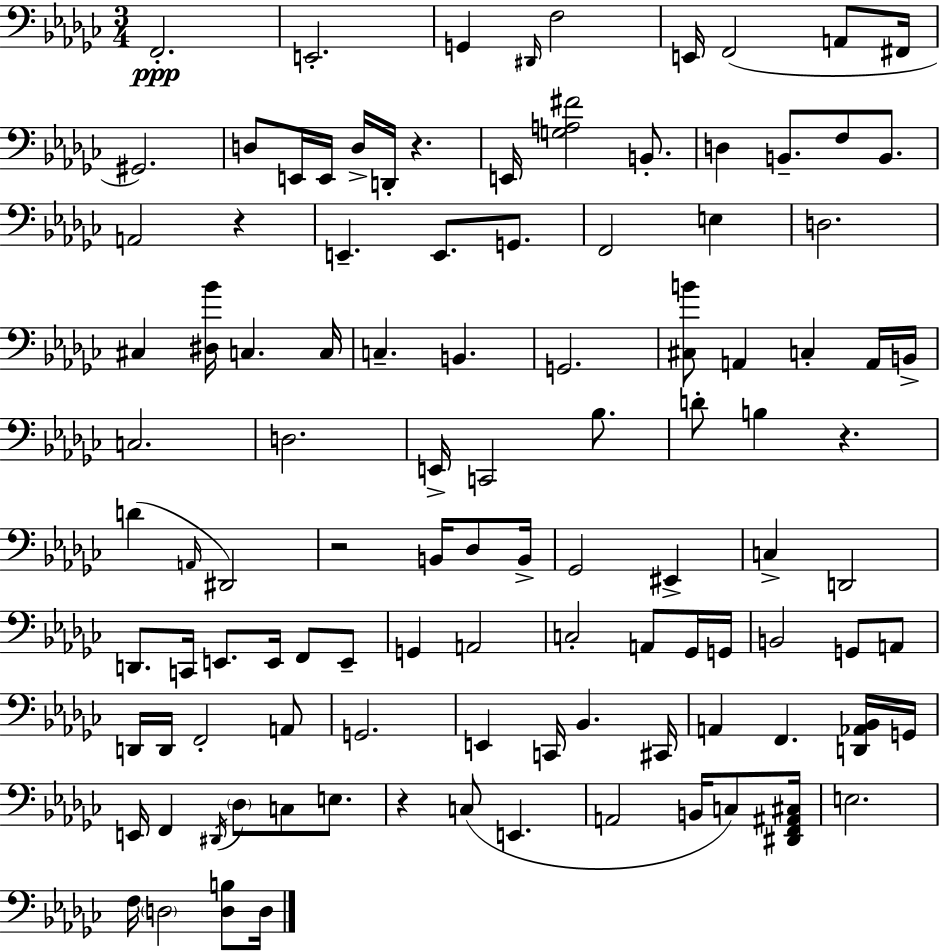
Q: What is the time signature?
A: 3/4